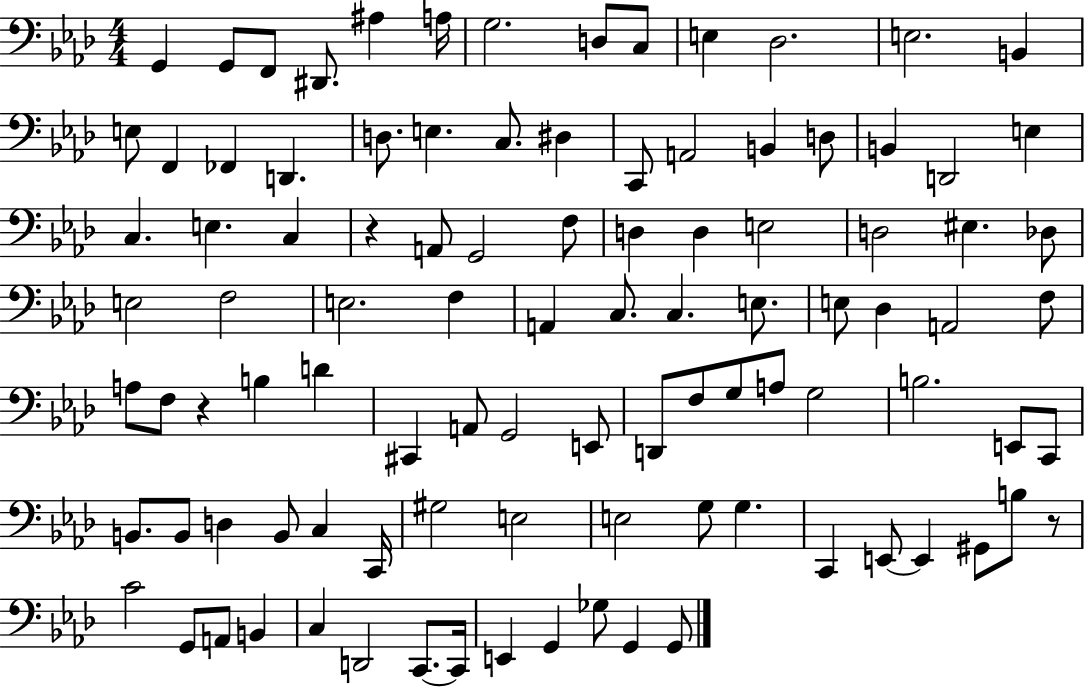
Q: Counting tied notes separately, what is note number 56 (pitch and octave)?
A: D4